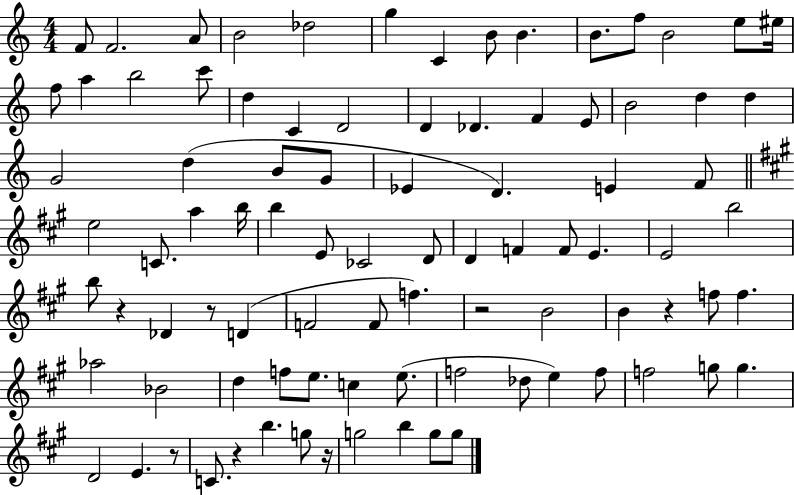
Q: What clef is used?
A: treble